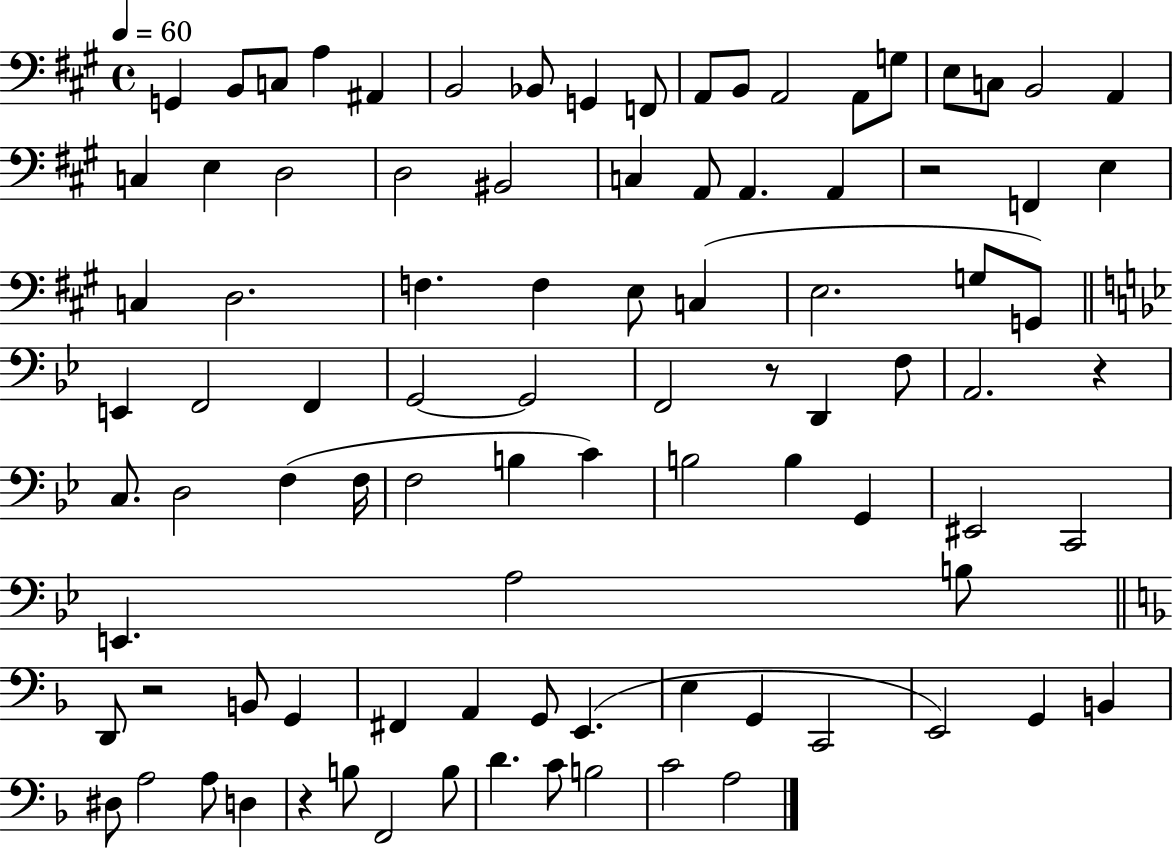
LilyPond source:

{
  \clef bass
  \time 4/4
  \defaultTimeSignature
  \key a \major
  \tempo 4 = 60
  g,4 b,8 c8 a4 ais,4 | b,2 bes,8 g,4 f,8 | a,8 b,8 a,2 a,8 g8 | e8 c8 b,2 a,4 | \break c4 e4 d2 | d2 bis,2 | c4 a,8 a,4. a,4 | r2 f,4 e4 | \break c4 d2. | f4. f4 e8 c4( | e2. g8 g,8) | \bar "||" \break \key bes \major e,4 f,2 f,4 | g,2~ g,2 | f,2 r8 d,4 f8 | a,2. r4 | \break c8. d2 f4( f16 | f2 b4 c'4) | b2 b4 g,4 | eis,2 c,2 | \break e,4. a2 b8 | \bar "||" \break \key f \major d,8 r2 b,8 g,4 | fis,4 a,4 g,8 e,4.( | e4 g,4 c,2 | e,2) g,4 b,4 | \break dis8 a2 a8 d4 | r4 b8 f,2 b8 | d'4. c'8 b2 | c'2 a2 | \break \bar "|."
}